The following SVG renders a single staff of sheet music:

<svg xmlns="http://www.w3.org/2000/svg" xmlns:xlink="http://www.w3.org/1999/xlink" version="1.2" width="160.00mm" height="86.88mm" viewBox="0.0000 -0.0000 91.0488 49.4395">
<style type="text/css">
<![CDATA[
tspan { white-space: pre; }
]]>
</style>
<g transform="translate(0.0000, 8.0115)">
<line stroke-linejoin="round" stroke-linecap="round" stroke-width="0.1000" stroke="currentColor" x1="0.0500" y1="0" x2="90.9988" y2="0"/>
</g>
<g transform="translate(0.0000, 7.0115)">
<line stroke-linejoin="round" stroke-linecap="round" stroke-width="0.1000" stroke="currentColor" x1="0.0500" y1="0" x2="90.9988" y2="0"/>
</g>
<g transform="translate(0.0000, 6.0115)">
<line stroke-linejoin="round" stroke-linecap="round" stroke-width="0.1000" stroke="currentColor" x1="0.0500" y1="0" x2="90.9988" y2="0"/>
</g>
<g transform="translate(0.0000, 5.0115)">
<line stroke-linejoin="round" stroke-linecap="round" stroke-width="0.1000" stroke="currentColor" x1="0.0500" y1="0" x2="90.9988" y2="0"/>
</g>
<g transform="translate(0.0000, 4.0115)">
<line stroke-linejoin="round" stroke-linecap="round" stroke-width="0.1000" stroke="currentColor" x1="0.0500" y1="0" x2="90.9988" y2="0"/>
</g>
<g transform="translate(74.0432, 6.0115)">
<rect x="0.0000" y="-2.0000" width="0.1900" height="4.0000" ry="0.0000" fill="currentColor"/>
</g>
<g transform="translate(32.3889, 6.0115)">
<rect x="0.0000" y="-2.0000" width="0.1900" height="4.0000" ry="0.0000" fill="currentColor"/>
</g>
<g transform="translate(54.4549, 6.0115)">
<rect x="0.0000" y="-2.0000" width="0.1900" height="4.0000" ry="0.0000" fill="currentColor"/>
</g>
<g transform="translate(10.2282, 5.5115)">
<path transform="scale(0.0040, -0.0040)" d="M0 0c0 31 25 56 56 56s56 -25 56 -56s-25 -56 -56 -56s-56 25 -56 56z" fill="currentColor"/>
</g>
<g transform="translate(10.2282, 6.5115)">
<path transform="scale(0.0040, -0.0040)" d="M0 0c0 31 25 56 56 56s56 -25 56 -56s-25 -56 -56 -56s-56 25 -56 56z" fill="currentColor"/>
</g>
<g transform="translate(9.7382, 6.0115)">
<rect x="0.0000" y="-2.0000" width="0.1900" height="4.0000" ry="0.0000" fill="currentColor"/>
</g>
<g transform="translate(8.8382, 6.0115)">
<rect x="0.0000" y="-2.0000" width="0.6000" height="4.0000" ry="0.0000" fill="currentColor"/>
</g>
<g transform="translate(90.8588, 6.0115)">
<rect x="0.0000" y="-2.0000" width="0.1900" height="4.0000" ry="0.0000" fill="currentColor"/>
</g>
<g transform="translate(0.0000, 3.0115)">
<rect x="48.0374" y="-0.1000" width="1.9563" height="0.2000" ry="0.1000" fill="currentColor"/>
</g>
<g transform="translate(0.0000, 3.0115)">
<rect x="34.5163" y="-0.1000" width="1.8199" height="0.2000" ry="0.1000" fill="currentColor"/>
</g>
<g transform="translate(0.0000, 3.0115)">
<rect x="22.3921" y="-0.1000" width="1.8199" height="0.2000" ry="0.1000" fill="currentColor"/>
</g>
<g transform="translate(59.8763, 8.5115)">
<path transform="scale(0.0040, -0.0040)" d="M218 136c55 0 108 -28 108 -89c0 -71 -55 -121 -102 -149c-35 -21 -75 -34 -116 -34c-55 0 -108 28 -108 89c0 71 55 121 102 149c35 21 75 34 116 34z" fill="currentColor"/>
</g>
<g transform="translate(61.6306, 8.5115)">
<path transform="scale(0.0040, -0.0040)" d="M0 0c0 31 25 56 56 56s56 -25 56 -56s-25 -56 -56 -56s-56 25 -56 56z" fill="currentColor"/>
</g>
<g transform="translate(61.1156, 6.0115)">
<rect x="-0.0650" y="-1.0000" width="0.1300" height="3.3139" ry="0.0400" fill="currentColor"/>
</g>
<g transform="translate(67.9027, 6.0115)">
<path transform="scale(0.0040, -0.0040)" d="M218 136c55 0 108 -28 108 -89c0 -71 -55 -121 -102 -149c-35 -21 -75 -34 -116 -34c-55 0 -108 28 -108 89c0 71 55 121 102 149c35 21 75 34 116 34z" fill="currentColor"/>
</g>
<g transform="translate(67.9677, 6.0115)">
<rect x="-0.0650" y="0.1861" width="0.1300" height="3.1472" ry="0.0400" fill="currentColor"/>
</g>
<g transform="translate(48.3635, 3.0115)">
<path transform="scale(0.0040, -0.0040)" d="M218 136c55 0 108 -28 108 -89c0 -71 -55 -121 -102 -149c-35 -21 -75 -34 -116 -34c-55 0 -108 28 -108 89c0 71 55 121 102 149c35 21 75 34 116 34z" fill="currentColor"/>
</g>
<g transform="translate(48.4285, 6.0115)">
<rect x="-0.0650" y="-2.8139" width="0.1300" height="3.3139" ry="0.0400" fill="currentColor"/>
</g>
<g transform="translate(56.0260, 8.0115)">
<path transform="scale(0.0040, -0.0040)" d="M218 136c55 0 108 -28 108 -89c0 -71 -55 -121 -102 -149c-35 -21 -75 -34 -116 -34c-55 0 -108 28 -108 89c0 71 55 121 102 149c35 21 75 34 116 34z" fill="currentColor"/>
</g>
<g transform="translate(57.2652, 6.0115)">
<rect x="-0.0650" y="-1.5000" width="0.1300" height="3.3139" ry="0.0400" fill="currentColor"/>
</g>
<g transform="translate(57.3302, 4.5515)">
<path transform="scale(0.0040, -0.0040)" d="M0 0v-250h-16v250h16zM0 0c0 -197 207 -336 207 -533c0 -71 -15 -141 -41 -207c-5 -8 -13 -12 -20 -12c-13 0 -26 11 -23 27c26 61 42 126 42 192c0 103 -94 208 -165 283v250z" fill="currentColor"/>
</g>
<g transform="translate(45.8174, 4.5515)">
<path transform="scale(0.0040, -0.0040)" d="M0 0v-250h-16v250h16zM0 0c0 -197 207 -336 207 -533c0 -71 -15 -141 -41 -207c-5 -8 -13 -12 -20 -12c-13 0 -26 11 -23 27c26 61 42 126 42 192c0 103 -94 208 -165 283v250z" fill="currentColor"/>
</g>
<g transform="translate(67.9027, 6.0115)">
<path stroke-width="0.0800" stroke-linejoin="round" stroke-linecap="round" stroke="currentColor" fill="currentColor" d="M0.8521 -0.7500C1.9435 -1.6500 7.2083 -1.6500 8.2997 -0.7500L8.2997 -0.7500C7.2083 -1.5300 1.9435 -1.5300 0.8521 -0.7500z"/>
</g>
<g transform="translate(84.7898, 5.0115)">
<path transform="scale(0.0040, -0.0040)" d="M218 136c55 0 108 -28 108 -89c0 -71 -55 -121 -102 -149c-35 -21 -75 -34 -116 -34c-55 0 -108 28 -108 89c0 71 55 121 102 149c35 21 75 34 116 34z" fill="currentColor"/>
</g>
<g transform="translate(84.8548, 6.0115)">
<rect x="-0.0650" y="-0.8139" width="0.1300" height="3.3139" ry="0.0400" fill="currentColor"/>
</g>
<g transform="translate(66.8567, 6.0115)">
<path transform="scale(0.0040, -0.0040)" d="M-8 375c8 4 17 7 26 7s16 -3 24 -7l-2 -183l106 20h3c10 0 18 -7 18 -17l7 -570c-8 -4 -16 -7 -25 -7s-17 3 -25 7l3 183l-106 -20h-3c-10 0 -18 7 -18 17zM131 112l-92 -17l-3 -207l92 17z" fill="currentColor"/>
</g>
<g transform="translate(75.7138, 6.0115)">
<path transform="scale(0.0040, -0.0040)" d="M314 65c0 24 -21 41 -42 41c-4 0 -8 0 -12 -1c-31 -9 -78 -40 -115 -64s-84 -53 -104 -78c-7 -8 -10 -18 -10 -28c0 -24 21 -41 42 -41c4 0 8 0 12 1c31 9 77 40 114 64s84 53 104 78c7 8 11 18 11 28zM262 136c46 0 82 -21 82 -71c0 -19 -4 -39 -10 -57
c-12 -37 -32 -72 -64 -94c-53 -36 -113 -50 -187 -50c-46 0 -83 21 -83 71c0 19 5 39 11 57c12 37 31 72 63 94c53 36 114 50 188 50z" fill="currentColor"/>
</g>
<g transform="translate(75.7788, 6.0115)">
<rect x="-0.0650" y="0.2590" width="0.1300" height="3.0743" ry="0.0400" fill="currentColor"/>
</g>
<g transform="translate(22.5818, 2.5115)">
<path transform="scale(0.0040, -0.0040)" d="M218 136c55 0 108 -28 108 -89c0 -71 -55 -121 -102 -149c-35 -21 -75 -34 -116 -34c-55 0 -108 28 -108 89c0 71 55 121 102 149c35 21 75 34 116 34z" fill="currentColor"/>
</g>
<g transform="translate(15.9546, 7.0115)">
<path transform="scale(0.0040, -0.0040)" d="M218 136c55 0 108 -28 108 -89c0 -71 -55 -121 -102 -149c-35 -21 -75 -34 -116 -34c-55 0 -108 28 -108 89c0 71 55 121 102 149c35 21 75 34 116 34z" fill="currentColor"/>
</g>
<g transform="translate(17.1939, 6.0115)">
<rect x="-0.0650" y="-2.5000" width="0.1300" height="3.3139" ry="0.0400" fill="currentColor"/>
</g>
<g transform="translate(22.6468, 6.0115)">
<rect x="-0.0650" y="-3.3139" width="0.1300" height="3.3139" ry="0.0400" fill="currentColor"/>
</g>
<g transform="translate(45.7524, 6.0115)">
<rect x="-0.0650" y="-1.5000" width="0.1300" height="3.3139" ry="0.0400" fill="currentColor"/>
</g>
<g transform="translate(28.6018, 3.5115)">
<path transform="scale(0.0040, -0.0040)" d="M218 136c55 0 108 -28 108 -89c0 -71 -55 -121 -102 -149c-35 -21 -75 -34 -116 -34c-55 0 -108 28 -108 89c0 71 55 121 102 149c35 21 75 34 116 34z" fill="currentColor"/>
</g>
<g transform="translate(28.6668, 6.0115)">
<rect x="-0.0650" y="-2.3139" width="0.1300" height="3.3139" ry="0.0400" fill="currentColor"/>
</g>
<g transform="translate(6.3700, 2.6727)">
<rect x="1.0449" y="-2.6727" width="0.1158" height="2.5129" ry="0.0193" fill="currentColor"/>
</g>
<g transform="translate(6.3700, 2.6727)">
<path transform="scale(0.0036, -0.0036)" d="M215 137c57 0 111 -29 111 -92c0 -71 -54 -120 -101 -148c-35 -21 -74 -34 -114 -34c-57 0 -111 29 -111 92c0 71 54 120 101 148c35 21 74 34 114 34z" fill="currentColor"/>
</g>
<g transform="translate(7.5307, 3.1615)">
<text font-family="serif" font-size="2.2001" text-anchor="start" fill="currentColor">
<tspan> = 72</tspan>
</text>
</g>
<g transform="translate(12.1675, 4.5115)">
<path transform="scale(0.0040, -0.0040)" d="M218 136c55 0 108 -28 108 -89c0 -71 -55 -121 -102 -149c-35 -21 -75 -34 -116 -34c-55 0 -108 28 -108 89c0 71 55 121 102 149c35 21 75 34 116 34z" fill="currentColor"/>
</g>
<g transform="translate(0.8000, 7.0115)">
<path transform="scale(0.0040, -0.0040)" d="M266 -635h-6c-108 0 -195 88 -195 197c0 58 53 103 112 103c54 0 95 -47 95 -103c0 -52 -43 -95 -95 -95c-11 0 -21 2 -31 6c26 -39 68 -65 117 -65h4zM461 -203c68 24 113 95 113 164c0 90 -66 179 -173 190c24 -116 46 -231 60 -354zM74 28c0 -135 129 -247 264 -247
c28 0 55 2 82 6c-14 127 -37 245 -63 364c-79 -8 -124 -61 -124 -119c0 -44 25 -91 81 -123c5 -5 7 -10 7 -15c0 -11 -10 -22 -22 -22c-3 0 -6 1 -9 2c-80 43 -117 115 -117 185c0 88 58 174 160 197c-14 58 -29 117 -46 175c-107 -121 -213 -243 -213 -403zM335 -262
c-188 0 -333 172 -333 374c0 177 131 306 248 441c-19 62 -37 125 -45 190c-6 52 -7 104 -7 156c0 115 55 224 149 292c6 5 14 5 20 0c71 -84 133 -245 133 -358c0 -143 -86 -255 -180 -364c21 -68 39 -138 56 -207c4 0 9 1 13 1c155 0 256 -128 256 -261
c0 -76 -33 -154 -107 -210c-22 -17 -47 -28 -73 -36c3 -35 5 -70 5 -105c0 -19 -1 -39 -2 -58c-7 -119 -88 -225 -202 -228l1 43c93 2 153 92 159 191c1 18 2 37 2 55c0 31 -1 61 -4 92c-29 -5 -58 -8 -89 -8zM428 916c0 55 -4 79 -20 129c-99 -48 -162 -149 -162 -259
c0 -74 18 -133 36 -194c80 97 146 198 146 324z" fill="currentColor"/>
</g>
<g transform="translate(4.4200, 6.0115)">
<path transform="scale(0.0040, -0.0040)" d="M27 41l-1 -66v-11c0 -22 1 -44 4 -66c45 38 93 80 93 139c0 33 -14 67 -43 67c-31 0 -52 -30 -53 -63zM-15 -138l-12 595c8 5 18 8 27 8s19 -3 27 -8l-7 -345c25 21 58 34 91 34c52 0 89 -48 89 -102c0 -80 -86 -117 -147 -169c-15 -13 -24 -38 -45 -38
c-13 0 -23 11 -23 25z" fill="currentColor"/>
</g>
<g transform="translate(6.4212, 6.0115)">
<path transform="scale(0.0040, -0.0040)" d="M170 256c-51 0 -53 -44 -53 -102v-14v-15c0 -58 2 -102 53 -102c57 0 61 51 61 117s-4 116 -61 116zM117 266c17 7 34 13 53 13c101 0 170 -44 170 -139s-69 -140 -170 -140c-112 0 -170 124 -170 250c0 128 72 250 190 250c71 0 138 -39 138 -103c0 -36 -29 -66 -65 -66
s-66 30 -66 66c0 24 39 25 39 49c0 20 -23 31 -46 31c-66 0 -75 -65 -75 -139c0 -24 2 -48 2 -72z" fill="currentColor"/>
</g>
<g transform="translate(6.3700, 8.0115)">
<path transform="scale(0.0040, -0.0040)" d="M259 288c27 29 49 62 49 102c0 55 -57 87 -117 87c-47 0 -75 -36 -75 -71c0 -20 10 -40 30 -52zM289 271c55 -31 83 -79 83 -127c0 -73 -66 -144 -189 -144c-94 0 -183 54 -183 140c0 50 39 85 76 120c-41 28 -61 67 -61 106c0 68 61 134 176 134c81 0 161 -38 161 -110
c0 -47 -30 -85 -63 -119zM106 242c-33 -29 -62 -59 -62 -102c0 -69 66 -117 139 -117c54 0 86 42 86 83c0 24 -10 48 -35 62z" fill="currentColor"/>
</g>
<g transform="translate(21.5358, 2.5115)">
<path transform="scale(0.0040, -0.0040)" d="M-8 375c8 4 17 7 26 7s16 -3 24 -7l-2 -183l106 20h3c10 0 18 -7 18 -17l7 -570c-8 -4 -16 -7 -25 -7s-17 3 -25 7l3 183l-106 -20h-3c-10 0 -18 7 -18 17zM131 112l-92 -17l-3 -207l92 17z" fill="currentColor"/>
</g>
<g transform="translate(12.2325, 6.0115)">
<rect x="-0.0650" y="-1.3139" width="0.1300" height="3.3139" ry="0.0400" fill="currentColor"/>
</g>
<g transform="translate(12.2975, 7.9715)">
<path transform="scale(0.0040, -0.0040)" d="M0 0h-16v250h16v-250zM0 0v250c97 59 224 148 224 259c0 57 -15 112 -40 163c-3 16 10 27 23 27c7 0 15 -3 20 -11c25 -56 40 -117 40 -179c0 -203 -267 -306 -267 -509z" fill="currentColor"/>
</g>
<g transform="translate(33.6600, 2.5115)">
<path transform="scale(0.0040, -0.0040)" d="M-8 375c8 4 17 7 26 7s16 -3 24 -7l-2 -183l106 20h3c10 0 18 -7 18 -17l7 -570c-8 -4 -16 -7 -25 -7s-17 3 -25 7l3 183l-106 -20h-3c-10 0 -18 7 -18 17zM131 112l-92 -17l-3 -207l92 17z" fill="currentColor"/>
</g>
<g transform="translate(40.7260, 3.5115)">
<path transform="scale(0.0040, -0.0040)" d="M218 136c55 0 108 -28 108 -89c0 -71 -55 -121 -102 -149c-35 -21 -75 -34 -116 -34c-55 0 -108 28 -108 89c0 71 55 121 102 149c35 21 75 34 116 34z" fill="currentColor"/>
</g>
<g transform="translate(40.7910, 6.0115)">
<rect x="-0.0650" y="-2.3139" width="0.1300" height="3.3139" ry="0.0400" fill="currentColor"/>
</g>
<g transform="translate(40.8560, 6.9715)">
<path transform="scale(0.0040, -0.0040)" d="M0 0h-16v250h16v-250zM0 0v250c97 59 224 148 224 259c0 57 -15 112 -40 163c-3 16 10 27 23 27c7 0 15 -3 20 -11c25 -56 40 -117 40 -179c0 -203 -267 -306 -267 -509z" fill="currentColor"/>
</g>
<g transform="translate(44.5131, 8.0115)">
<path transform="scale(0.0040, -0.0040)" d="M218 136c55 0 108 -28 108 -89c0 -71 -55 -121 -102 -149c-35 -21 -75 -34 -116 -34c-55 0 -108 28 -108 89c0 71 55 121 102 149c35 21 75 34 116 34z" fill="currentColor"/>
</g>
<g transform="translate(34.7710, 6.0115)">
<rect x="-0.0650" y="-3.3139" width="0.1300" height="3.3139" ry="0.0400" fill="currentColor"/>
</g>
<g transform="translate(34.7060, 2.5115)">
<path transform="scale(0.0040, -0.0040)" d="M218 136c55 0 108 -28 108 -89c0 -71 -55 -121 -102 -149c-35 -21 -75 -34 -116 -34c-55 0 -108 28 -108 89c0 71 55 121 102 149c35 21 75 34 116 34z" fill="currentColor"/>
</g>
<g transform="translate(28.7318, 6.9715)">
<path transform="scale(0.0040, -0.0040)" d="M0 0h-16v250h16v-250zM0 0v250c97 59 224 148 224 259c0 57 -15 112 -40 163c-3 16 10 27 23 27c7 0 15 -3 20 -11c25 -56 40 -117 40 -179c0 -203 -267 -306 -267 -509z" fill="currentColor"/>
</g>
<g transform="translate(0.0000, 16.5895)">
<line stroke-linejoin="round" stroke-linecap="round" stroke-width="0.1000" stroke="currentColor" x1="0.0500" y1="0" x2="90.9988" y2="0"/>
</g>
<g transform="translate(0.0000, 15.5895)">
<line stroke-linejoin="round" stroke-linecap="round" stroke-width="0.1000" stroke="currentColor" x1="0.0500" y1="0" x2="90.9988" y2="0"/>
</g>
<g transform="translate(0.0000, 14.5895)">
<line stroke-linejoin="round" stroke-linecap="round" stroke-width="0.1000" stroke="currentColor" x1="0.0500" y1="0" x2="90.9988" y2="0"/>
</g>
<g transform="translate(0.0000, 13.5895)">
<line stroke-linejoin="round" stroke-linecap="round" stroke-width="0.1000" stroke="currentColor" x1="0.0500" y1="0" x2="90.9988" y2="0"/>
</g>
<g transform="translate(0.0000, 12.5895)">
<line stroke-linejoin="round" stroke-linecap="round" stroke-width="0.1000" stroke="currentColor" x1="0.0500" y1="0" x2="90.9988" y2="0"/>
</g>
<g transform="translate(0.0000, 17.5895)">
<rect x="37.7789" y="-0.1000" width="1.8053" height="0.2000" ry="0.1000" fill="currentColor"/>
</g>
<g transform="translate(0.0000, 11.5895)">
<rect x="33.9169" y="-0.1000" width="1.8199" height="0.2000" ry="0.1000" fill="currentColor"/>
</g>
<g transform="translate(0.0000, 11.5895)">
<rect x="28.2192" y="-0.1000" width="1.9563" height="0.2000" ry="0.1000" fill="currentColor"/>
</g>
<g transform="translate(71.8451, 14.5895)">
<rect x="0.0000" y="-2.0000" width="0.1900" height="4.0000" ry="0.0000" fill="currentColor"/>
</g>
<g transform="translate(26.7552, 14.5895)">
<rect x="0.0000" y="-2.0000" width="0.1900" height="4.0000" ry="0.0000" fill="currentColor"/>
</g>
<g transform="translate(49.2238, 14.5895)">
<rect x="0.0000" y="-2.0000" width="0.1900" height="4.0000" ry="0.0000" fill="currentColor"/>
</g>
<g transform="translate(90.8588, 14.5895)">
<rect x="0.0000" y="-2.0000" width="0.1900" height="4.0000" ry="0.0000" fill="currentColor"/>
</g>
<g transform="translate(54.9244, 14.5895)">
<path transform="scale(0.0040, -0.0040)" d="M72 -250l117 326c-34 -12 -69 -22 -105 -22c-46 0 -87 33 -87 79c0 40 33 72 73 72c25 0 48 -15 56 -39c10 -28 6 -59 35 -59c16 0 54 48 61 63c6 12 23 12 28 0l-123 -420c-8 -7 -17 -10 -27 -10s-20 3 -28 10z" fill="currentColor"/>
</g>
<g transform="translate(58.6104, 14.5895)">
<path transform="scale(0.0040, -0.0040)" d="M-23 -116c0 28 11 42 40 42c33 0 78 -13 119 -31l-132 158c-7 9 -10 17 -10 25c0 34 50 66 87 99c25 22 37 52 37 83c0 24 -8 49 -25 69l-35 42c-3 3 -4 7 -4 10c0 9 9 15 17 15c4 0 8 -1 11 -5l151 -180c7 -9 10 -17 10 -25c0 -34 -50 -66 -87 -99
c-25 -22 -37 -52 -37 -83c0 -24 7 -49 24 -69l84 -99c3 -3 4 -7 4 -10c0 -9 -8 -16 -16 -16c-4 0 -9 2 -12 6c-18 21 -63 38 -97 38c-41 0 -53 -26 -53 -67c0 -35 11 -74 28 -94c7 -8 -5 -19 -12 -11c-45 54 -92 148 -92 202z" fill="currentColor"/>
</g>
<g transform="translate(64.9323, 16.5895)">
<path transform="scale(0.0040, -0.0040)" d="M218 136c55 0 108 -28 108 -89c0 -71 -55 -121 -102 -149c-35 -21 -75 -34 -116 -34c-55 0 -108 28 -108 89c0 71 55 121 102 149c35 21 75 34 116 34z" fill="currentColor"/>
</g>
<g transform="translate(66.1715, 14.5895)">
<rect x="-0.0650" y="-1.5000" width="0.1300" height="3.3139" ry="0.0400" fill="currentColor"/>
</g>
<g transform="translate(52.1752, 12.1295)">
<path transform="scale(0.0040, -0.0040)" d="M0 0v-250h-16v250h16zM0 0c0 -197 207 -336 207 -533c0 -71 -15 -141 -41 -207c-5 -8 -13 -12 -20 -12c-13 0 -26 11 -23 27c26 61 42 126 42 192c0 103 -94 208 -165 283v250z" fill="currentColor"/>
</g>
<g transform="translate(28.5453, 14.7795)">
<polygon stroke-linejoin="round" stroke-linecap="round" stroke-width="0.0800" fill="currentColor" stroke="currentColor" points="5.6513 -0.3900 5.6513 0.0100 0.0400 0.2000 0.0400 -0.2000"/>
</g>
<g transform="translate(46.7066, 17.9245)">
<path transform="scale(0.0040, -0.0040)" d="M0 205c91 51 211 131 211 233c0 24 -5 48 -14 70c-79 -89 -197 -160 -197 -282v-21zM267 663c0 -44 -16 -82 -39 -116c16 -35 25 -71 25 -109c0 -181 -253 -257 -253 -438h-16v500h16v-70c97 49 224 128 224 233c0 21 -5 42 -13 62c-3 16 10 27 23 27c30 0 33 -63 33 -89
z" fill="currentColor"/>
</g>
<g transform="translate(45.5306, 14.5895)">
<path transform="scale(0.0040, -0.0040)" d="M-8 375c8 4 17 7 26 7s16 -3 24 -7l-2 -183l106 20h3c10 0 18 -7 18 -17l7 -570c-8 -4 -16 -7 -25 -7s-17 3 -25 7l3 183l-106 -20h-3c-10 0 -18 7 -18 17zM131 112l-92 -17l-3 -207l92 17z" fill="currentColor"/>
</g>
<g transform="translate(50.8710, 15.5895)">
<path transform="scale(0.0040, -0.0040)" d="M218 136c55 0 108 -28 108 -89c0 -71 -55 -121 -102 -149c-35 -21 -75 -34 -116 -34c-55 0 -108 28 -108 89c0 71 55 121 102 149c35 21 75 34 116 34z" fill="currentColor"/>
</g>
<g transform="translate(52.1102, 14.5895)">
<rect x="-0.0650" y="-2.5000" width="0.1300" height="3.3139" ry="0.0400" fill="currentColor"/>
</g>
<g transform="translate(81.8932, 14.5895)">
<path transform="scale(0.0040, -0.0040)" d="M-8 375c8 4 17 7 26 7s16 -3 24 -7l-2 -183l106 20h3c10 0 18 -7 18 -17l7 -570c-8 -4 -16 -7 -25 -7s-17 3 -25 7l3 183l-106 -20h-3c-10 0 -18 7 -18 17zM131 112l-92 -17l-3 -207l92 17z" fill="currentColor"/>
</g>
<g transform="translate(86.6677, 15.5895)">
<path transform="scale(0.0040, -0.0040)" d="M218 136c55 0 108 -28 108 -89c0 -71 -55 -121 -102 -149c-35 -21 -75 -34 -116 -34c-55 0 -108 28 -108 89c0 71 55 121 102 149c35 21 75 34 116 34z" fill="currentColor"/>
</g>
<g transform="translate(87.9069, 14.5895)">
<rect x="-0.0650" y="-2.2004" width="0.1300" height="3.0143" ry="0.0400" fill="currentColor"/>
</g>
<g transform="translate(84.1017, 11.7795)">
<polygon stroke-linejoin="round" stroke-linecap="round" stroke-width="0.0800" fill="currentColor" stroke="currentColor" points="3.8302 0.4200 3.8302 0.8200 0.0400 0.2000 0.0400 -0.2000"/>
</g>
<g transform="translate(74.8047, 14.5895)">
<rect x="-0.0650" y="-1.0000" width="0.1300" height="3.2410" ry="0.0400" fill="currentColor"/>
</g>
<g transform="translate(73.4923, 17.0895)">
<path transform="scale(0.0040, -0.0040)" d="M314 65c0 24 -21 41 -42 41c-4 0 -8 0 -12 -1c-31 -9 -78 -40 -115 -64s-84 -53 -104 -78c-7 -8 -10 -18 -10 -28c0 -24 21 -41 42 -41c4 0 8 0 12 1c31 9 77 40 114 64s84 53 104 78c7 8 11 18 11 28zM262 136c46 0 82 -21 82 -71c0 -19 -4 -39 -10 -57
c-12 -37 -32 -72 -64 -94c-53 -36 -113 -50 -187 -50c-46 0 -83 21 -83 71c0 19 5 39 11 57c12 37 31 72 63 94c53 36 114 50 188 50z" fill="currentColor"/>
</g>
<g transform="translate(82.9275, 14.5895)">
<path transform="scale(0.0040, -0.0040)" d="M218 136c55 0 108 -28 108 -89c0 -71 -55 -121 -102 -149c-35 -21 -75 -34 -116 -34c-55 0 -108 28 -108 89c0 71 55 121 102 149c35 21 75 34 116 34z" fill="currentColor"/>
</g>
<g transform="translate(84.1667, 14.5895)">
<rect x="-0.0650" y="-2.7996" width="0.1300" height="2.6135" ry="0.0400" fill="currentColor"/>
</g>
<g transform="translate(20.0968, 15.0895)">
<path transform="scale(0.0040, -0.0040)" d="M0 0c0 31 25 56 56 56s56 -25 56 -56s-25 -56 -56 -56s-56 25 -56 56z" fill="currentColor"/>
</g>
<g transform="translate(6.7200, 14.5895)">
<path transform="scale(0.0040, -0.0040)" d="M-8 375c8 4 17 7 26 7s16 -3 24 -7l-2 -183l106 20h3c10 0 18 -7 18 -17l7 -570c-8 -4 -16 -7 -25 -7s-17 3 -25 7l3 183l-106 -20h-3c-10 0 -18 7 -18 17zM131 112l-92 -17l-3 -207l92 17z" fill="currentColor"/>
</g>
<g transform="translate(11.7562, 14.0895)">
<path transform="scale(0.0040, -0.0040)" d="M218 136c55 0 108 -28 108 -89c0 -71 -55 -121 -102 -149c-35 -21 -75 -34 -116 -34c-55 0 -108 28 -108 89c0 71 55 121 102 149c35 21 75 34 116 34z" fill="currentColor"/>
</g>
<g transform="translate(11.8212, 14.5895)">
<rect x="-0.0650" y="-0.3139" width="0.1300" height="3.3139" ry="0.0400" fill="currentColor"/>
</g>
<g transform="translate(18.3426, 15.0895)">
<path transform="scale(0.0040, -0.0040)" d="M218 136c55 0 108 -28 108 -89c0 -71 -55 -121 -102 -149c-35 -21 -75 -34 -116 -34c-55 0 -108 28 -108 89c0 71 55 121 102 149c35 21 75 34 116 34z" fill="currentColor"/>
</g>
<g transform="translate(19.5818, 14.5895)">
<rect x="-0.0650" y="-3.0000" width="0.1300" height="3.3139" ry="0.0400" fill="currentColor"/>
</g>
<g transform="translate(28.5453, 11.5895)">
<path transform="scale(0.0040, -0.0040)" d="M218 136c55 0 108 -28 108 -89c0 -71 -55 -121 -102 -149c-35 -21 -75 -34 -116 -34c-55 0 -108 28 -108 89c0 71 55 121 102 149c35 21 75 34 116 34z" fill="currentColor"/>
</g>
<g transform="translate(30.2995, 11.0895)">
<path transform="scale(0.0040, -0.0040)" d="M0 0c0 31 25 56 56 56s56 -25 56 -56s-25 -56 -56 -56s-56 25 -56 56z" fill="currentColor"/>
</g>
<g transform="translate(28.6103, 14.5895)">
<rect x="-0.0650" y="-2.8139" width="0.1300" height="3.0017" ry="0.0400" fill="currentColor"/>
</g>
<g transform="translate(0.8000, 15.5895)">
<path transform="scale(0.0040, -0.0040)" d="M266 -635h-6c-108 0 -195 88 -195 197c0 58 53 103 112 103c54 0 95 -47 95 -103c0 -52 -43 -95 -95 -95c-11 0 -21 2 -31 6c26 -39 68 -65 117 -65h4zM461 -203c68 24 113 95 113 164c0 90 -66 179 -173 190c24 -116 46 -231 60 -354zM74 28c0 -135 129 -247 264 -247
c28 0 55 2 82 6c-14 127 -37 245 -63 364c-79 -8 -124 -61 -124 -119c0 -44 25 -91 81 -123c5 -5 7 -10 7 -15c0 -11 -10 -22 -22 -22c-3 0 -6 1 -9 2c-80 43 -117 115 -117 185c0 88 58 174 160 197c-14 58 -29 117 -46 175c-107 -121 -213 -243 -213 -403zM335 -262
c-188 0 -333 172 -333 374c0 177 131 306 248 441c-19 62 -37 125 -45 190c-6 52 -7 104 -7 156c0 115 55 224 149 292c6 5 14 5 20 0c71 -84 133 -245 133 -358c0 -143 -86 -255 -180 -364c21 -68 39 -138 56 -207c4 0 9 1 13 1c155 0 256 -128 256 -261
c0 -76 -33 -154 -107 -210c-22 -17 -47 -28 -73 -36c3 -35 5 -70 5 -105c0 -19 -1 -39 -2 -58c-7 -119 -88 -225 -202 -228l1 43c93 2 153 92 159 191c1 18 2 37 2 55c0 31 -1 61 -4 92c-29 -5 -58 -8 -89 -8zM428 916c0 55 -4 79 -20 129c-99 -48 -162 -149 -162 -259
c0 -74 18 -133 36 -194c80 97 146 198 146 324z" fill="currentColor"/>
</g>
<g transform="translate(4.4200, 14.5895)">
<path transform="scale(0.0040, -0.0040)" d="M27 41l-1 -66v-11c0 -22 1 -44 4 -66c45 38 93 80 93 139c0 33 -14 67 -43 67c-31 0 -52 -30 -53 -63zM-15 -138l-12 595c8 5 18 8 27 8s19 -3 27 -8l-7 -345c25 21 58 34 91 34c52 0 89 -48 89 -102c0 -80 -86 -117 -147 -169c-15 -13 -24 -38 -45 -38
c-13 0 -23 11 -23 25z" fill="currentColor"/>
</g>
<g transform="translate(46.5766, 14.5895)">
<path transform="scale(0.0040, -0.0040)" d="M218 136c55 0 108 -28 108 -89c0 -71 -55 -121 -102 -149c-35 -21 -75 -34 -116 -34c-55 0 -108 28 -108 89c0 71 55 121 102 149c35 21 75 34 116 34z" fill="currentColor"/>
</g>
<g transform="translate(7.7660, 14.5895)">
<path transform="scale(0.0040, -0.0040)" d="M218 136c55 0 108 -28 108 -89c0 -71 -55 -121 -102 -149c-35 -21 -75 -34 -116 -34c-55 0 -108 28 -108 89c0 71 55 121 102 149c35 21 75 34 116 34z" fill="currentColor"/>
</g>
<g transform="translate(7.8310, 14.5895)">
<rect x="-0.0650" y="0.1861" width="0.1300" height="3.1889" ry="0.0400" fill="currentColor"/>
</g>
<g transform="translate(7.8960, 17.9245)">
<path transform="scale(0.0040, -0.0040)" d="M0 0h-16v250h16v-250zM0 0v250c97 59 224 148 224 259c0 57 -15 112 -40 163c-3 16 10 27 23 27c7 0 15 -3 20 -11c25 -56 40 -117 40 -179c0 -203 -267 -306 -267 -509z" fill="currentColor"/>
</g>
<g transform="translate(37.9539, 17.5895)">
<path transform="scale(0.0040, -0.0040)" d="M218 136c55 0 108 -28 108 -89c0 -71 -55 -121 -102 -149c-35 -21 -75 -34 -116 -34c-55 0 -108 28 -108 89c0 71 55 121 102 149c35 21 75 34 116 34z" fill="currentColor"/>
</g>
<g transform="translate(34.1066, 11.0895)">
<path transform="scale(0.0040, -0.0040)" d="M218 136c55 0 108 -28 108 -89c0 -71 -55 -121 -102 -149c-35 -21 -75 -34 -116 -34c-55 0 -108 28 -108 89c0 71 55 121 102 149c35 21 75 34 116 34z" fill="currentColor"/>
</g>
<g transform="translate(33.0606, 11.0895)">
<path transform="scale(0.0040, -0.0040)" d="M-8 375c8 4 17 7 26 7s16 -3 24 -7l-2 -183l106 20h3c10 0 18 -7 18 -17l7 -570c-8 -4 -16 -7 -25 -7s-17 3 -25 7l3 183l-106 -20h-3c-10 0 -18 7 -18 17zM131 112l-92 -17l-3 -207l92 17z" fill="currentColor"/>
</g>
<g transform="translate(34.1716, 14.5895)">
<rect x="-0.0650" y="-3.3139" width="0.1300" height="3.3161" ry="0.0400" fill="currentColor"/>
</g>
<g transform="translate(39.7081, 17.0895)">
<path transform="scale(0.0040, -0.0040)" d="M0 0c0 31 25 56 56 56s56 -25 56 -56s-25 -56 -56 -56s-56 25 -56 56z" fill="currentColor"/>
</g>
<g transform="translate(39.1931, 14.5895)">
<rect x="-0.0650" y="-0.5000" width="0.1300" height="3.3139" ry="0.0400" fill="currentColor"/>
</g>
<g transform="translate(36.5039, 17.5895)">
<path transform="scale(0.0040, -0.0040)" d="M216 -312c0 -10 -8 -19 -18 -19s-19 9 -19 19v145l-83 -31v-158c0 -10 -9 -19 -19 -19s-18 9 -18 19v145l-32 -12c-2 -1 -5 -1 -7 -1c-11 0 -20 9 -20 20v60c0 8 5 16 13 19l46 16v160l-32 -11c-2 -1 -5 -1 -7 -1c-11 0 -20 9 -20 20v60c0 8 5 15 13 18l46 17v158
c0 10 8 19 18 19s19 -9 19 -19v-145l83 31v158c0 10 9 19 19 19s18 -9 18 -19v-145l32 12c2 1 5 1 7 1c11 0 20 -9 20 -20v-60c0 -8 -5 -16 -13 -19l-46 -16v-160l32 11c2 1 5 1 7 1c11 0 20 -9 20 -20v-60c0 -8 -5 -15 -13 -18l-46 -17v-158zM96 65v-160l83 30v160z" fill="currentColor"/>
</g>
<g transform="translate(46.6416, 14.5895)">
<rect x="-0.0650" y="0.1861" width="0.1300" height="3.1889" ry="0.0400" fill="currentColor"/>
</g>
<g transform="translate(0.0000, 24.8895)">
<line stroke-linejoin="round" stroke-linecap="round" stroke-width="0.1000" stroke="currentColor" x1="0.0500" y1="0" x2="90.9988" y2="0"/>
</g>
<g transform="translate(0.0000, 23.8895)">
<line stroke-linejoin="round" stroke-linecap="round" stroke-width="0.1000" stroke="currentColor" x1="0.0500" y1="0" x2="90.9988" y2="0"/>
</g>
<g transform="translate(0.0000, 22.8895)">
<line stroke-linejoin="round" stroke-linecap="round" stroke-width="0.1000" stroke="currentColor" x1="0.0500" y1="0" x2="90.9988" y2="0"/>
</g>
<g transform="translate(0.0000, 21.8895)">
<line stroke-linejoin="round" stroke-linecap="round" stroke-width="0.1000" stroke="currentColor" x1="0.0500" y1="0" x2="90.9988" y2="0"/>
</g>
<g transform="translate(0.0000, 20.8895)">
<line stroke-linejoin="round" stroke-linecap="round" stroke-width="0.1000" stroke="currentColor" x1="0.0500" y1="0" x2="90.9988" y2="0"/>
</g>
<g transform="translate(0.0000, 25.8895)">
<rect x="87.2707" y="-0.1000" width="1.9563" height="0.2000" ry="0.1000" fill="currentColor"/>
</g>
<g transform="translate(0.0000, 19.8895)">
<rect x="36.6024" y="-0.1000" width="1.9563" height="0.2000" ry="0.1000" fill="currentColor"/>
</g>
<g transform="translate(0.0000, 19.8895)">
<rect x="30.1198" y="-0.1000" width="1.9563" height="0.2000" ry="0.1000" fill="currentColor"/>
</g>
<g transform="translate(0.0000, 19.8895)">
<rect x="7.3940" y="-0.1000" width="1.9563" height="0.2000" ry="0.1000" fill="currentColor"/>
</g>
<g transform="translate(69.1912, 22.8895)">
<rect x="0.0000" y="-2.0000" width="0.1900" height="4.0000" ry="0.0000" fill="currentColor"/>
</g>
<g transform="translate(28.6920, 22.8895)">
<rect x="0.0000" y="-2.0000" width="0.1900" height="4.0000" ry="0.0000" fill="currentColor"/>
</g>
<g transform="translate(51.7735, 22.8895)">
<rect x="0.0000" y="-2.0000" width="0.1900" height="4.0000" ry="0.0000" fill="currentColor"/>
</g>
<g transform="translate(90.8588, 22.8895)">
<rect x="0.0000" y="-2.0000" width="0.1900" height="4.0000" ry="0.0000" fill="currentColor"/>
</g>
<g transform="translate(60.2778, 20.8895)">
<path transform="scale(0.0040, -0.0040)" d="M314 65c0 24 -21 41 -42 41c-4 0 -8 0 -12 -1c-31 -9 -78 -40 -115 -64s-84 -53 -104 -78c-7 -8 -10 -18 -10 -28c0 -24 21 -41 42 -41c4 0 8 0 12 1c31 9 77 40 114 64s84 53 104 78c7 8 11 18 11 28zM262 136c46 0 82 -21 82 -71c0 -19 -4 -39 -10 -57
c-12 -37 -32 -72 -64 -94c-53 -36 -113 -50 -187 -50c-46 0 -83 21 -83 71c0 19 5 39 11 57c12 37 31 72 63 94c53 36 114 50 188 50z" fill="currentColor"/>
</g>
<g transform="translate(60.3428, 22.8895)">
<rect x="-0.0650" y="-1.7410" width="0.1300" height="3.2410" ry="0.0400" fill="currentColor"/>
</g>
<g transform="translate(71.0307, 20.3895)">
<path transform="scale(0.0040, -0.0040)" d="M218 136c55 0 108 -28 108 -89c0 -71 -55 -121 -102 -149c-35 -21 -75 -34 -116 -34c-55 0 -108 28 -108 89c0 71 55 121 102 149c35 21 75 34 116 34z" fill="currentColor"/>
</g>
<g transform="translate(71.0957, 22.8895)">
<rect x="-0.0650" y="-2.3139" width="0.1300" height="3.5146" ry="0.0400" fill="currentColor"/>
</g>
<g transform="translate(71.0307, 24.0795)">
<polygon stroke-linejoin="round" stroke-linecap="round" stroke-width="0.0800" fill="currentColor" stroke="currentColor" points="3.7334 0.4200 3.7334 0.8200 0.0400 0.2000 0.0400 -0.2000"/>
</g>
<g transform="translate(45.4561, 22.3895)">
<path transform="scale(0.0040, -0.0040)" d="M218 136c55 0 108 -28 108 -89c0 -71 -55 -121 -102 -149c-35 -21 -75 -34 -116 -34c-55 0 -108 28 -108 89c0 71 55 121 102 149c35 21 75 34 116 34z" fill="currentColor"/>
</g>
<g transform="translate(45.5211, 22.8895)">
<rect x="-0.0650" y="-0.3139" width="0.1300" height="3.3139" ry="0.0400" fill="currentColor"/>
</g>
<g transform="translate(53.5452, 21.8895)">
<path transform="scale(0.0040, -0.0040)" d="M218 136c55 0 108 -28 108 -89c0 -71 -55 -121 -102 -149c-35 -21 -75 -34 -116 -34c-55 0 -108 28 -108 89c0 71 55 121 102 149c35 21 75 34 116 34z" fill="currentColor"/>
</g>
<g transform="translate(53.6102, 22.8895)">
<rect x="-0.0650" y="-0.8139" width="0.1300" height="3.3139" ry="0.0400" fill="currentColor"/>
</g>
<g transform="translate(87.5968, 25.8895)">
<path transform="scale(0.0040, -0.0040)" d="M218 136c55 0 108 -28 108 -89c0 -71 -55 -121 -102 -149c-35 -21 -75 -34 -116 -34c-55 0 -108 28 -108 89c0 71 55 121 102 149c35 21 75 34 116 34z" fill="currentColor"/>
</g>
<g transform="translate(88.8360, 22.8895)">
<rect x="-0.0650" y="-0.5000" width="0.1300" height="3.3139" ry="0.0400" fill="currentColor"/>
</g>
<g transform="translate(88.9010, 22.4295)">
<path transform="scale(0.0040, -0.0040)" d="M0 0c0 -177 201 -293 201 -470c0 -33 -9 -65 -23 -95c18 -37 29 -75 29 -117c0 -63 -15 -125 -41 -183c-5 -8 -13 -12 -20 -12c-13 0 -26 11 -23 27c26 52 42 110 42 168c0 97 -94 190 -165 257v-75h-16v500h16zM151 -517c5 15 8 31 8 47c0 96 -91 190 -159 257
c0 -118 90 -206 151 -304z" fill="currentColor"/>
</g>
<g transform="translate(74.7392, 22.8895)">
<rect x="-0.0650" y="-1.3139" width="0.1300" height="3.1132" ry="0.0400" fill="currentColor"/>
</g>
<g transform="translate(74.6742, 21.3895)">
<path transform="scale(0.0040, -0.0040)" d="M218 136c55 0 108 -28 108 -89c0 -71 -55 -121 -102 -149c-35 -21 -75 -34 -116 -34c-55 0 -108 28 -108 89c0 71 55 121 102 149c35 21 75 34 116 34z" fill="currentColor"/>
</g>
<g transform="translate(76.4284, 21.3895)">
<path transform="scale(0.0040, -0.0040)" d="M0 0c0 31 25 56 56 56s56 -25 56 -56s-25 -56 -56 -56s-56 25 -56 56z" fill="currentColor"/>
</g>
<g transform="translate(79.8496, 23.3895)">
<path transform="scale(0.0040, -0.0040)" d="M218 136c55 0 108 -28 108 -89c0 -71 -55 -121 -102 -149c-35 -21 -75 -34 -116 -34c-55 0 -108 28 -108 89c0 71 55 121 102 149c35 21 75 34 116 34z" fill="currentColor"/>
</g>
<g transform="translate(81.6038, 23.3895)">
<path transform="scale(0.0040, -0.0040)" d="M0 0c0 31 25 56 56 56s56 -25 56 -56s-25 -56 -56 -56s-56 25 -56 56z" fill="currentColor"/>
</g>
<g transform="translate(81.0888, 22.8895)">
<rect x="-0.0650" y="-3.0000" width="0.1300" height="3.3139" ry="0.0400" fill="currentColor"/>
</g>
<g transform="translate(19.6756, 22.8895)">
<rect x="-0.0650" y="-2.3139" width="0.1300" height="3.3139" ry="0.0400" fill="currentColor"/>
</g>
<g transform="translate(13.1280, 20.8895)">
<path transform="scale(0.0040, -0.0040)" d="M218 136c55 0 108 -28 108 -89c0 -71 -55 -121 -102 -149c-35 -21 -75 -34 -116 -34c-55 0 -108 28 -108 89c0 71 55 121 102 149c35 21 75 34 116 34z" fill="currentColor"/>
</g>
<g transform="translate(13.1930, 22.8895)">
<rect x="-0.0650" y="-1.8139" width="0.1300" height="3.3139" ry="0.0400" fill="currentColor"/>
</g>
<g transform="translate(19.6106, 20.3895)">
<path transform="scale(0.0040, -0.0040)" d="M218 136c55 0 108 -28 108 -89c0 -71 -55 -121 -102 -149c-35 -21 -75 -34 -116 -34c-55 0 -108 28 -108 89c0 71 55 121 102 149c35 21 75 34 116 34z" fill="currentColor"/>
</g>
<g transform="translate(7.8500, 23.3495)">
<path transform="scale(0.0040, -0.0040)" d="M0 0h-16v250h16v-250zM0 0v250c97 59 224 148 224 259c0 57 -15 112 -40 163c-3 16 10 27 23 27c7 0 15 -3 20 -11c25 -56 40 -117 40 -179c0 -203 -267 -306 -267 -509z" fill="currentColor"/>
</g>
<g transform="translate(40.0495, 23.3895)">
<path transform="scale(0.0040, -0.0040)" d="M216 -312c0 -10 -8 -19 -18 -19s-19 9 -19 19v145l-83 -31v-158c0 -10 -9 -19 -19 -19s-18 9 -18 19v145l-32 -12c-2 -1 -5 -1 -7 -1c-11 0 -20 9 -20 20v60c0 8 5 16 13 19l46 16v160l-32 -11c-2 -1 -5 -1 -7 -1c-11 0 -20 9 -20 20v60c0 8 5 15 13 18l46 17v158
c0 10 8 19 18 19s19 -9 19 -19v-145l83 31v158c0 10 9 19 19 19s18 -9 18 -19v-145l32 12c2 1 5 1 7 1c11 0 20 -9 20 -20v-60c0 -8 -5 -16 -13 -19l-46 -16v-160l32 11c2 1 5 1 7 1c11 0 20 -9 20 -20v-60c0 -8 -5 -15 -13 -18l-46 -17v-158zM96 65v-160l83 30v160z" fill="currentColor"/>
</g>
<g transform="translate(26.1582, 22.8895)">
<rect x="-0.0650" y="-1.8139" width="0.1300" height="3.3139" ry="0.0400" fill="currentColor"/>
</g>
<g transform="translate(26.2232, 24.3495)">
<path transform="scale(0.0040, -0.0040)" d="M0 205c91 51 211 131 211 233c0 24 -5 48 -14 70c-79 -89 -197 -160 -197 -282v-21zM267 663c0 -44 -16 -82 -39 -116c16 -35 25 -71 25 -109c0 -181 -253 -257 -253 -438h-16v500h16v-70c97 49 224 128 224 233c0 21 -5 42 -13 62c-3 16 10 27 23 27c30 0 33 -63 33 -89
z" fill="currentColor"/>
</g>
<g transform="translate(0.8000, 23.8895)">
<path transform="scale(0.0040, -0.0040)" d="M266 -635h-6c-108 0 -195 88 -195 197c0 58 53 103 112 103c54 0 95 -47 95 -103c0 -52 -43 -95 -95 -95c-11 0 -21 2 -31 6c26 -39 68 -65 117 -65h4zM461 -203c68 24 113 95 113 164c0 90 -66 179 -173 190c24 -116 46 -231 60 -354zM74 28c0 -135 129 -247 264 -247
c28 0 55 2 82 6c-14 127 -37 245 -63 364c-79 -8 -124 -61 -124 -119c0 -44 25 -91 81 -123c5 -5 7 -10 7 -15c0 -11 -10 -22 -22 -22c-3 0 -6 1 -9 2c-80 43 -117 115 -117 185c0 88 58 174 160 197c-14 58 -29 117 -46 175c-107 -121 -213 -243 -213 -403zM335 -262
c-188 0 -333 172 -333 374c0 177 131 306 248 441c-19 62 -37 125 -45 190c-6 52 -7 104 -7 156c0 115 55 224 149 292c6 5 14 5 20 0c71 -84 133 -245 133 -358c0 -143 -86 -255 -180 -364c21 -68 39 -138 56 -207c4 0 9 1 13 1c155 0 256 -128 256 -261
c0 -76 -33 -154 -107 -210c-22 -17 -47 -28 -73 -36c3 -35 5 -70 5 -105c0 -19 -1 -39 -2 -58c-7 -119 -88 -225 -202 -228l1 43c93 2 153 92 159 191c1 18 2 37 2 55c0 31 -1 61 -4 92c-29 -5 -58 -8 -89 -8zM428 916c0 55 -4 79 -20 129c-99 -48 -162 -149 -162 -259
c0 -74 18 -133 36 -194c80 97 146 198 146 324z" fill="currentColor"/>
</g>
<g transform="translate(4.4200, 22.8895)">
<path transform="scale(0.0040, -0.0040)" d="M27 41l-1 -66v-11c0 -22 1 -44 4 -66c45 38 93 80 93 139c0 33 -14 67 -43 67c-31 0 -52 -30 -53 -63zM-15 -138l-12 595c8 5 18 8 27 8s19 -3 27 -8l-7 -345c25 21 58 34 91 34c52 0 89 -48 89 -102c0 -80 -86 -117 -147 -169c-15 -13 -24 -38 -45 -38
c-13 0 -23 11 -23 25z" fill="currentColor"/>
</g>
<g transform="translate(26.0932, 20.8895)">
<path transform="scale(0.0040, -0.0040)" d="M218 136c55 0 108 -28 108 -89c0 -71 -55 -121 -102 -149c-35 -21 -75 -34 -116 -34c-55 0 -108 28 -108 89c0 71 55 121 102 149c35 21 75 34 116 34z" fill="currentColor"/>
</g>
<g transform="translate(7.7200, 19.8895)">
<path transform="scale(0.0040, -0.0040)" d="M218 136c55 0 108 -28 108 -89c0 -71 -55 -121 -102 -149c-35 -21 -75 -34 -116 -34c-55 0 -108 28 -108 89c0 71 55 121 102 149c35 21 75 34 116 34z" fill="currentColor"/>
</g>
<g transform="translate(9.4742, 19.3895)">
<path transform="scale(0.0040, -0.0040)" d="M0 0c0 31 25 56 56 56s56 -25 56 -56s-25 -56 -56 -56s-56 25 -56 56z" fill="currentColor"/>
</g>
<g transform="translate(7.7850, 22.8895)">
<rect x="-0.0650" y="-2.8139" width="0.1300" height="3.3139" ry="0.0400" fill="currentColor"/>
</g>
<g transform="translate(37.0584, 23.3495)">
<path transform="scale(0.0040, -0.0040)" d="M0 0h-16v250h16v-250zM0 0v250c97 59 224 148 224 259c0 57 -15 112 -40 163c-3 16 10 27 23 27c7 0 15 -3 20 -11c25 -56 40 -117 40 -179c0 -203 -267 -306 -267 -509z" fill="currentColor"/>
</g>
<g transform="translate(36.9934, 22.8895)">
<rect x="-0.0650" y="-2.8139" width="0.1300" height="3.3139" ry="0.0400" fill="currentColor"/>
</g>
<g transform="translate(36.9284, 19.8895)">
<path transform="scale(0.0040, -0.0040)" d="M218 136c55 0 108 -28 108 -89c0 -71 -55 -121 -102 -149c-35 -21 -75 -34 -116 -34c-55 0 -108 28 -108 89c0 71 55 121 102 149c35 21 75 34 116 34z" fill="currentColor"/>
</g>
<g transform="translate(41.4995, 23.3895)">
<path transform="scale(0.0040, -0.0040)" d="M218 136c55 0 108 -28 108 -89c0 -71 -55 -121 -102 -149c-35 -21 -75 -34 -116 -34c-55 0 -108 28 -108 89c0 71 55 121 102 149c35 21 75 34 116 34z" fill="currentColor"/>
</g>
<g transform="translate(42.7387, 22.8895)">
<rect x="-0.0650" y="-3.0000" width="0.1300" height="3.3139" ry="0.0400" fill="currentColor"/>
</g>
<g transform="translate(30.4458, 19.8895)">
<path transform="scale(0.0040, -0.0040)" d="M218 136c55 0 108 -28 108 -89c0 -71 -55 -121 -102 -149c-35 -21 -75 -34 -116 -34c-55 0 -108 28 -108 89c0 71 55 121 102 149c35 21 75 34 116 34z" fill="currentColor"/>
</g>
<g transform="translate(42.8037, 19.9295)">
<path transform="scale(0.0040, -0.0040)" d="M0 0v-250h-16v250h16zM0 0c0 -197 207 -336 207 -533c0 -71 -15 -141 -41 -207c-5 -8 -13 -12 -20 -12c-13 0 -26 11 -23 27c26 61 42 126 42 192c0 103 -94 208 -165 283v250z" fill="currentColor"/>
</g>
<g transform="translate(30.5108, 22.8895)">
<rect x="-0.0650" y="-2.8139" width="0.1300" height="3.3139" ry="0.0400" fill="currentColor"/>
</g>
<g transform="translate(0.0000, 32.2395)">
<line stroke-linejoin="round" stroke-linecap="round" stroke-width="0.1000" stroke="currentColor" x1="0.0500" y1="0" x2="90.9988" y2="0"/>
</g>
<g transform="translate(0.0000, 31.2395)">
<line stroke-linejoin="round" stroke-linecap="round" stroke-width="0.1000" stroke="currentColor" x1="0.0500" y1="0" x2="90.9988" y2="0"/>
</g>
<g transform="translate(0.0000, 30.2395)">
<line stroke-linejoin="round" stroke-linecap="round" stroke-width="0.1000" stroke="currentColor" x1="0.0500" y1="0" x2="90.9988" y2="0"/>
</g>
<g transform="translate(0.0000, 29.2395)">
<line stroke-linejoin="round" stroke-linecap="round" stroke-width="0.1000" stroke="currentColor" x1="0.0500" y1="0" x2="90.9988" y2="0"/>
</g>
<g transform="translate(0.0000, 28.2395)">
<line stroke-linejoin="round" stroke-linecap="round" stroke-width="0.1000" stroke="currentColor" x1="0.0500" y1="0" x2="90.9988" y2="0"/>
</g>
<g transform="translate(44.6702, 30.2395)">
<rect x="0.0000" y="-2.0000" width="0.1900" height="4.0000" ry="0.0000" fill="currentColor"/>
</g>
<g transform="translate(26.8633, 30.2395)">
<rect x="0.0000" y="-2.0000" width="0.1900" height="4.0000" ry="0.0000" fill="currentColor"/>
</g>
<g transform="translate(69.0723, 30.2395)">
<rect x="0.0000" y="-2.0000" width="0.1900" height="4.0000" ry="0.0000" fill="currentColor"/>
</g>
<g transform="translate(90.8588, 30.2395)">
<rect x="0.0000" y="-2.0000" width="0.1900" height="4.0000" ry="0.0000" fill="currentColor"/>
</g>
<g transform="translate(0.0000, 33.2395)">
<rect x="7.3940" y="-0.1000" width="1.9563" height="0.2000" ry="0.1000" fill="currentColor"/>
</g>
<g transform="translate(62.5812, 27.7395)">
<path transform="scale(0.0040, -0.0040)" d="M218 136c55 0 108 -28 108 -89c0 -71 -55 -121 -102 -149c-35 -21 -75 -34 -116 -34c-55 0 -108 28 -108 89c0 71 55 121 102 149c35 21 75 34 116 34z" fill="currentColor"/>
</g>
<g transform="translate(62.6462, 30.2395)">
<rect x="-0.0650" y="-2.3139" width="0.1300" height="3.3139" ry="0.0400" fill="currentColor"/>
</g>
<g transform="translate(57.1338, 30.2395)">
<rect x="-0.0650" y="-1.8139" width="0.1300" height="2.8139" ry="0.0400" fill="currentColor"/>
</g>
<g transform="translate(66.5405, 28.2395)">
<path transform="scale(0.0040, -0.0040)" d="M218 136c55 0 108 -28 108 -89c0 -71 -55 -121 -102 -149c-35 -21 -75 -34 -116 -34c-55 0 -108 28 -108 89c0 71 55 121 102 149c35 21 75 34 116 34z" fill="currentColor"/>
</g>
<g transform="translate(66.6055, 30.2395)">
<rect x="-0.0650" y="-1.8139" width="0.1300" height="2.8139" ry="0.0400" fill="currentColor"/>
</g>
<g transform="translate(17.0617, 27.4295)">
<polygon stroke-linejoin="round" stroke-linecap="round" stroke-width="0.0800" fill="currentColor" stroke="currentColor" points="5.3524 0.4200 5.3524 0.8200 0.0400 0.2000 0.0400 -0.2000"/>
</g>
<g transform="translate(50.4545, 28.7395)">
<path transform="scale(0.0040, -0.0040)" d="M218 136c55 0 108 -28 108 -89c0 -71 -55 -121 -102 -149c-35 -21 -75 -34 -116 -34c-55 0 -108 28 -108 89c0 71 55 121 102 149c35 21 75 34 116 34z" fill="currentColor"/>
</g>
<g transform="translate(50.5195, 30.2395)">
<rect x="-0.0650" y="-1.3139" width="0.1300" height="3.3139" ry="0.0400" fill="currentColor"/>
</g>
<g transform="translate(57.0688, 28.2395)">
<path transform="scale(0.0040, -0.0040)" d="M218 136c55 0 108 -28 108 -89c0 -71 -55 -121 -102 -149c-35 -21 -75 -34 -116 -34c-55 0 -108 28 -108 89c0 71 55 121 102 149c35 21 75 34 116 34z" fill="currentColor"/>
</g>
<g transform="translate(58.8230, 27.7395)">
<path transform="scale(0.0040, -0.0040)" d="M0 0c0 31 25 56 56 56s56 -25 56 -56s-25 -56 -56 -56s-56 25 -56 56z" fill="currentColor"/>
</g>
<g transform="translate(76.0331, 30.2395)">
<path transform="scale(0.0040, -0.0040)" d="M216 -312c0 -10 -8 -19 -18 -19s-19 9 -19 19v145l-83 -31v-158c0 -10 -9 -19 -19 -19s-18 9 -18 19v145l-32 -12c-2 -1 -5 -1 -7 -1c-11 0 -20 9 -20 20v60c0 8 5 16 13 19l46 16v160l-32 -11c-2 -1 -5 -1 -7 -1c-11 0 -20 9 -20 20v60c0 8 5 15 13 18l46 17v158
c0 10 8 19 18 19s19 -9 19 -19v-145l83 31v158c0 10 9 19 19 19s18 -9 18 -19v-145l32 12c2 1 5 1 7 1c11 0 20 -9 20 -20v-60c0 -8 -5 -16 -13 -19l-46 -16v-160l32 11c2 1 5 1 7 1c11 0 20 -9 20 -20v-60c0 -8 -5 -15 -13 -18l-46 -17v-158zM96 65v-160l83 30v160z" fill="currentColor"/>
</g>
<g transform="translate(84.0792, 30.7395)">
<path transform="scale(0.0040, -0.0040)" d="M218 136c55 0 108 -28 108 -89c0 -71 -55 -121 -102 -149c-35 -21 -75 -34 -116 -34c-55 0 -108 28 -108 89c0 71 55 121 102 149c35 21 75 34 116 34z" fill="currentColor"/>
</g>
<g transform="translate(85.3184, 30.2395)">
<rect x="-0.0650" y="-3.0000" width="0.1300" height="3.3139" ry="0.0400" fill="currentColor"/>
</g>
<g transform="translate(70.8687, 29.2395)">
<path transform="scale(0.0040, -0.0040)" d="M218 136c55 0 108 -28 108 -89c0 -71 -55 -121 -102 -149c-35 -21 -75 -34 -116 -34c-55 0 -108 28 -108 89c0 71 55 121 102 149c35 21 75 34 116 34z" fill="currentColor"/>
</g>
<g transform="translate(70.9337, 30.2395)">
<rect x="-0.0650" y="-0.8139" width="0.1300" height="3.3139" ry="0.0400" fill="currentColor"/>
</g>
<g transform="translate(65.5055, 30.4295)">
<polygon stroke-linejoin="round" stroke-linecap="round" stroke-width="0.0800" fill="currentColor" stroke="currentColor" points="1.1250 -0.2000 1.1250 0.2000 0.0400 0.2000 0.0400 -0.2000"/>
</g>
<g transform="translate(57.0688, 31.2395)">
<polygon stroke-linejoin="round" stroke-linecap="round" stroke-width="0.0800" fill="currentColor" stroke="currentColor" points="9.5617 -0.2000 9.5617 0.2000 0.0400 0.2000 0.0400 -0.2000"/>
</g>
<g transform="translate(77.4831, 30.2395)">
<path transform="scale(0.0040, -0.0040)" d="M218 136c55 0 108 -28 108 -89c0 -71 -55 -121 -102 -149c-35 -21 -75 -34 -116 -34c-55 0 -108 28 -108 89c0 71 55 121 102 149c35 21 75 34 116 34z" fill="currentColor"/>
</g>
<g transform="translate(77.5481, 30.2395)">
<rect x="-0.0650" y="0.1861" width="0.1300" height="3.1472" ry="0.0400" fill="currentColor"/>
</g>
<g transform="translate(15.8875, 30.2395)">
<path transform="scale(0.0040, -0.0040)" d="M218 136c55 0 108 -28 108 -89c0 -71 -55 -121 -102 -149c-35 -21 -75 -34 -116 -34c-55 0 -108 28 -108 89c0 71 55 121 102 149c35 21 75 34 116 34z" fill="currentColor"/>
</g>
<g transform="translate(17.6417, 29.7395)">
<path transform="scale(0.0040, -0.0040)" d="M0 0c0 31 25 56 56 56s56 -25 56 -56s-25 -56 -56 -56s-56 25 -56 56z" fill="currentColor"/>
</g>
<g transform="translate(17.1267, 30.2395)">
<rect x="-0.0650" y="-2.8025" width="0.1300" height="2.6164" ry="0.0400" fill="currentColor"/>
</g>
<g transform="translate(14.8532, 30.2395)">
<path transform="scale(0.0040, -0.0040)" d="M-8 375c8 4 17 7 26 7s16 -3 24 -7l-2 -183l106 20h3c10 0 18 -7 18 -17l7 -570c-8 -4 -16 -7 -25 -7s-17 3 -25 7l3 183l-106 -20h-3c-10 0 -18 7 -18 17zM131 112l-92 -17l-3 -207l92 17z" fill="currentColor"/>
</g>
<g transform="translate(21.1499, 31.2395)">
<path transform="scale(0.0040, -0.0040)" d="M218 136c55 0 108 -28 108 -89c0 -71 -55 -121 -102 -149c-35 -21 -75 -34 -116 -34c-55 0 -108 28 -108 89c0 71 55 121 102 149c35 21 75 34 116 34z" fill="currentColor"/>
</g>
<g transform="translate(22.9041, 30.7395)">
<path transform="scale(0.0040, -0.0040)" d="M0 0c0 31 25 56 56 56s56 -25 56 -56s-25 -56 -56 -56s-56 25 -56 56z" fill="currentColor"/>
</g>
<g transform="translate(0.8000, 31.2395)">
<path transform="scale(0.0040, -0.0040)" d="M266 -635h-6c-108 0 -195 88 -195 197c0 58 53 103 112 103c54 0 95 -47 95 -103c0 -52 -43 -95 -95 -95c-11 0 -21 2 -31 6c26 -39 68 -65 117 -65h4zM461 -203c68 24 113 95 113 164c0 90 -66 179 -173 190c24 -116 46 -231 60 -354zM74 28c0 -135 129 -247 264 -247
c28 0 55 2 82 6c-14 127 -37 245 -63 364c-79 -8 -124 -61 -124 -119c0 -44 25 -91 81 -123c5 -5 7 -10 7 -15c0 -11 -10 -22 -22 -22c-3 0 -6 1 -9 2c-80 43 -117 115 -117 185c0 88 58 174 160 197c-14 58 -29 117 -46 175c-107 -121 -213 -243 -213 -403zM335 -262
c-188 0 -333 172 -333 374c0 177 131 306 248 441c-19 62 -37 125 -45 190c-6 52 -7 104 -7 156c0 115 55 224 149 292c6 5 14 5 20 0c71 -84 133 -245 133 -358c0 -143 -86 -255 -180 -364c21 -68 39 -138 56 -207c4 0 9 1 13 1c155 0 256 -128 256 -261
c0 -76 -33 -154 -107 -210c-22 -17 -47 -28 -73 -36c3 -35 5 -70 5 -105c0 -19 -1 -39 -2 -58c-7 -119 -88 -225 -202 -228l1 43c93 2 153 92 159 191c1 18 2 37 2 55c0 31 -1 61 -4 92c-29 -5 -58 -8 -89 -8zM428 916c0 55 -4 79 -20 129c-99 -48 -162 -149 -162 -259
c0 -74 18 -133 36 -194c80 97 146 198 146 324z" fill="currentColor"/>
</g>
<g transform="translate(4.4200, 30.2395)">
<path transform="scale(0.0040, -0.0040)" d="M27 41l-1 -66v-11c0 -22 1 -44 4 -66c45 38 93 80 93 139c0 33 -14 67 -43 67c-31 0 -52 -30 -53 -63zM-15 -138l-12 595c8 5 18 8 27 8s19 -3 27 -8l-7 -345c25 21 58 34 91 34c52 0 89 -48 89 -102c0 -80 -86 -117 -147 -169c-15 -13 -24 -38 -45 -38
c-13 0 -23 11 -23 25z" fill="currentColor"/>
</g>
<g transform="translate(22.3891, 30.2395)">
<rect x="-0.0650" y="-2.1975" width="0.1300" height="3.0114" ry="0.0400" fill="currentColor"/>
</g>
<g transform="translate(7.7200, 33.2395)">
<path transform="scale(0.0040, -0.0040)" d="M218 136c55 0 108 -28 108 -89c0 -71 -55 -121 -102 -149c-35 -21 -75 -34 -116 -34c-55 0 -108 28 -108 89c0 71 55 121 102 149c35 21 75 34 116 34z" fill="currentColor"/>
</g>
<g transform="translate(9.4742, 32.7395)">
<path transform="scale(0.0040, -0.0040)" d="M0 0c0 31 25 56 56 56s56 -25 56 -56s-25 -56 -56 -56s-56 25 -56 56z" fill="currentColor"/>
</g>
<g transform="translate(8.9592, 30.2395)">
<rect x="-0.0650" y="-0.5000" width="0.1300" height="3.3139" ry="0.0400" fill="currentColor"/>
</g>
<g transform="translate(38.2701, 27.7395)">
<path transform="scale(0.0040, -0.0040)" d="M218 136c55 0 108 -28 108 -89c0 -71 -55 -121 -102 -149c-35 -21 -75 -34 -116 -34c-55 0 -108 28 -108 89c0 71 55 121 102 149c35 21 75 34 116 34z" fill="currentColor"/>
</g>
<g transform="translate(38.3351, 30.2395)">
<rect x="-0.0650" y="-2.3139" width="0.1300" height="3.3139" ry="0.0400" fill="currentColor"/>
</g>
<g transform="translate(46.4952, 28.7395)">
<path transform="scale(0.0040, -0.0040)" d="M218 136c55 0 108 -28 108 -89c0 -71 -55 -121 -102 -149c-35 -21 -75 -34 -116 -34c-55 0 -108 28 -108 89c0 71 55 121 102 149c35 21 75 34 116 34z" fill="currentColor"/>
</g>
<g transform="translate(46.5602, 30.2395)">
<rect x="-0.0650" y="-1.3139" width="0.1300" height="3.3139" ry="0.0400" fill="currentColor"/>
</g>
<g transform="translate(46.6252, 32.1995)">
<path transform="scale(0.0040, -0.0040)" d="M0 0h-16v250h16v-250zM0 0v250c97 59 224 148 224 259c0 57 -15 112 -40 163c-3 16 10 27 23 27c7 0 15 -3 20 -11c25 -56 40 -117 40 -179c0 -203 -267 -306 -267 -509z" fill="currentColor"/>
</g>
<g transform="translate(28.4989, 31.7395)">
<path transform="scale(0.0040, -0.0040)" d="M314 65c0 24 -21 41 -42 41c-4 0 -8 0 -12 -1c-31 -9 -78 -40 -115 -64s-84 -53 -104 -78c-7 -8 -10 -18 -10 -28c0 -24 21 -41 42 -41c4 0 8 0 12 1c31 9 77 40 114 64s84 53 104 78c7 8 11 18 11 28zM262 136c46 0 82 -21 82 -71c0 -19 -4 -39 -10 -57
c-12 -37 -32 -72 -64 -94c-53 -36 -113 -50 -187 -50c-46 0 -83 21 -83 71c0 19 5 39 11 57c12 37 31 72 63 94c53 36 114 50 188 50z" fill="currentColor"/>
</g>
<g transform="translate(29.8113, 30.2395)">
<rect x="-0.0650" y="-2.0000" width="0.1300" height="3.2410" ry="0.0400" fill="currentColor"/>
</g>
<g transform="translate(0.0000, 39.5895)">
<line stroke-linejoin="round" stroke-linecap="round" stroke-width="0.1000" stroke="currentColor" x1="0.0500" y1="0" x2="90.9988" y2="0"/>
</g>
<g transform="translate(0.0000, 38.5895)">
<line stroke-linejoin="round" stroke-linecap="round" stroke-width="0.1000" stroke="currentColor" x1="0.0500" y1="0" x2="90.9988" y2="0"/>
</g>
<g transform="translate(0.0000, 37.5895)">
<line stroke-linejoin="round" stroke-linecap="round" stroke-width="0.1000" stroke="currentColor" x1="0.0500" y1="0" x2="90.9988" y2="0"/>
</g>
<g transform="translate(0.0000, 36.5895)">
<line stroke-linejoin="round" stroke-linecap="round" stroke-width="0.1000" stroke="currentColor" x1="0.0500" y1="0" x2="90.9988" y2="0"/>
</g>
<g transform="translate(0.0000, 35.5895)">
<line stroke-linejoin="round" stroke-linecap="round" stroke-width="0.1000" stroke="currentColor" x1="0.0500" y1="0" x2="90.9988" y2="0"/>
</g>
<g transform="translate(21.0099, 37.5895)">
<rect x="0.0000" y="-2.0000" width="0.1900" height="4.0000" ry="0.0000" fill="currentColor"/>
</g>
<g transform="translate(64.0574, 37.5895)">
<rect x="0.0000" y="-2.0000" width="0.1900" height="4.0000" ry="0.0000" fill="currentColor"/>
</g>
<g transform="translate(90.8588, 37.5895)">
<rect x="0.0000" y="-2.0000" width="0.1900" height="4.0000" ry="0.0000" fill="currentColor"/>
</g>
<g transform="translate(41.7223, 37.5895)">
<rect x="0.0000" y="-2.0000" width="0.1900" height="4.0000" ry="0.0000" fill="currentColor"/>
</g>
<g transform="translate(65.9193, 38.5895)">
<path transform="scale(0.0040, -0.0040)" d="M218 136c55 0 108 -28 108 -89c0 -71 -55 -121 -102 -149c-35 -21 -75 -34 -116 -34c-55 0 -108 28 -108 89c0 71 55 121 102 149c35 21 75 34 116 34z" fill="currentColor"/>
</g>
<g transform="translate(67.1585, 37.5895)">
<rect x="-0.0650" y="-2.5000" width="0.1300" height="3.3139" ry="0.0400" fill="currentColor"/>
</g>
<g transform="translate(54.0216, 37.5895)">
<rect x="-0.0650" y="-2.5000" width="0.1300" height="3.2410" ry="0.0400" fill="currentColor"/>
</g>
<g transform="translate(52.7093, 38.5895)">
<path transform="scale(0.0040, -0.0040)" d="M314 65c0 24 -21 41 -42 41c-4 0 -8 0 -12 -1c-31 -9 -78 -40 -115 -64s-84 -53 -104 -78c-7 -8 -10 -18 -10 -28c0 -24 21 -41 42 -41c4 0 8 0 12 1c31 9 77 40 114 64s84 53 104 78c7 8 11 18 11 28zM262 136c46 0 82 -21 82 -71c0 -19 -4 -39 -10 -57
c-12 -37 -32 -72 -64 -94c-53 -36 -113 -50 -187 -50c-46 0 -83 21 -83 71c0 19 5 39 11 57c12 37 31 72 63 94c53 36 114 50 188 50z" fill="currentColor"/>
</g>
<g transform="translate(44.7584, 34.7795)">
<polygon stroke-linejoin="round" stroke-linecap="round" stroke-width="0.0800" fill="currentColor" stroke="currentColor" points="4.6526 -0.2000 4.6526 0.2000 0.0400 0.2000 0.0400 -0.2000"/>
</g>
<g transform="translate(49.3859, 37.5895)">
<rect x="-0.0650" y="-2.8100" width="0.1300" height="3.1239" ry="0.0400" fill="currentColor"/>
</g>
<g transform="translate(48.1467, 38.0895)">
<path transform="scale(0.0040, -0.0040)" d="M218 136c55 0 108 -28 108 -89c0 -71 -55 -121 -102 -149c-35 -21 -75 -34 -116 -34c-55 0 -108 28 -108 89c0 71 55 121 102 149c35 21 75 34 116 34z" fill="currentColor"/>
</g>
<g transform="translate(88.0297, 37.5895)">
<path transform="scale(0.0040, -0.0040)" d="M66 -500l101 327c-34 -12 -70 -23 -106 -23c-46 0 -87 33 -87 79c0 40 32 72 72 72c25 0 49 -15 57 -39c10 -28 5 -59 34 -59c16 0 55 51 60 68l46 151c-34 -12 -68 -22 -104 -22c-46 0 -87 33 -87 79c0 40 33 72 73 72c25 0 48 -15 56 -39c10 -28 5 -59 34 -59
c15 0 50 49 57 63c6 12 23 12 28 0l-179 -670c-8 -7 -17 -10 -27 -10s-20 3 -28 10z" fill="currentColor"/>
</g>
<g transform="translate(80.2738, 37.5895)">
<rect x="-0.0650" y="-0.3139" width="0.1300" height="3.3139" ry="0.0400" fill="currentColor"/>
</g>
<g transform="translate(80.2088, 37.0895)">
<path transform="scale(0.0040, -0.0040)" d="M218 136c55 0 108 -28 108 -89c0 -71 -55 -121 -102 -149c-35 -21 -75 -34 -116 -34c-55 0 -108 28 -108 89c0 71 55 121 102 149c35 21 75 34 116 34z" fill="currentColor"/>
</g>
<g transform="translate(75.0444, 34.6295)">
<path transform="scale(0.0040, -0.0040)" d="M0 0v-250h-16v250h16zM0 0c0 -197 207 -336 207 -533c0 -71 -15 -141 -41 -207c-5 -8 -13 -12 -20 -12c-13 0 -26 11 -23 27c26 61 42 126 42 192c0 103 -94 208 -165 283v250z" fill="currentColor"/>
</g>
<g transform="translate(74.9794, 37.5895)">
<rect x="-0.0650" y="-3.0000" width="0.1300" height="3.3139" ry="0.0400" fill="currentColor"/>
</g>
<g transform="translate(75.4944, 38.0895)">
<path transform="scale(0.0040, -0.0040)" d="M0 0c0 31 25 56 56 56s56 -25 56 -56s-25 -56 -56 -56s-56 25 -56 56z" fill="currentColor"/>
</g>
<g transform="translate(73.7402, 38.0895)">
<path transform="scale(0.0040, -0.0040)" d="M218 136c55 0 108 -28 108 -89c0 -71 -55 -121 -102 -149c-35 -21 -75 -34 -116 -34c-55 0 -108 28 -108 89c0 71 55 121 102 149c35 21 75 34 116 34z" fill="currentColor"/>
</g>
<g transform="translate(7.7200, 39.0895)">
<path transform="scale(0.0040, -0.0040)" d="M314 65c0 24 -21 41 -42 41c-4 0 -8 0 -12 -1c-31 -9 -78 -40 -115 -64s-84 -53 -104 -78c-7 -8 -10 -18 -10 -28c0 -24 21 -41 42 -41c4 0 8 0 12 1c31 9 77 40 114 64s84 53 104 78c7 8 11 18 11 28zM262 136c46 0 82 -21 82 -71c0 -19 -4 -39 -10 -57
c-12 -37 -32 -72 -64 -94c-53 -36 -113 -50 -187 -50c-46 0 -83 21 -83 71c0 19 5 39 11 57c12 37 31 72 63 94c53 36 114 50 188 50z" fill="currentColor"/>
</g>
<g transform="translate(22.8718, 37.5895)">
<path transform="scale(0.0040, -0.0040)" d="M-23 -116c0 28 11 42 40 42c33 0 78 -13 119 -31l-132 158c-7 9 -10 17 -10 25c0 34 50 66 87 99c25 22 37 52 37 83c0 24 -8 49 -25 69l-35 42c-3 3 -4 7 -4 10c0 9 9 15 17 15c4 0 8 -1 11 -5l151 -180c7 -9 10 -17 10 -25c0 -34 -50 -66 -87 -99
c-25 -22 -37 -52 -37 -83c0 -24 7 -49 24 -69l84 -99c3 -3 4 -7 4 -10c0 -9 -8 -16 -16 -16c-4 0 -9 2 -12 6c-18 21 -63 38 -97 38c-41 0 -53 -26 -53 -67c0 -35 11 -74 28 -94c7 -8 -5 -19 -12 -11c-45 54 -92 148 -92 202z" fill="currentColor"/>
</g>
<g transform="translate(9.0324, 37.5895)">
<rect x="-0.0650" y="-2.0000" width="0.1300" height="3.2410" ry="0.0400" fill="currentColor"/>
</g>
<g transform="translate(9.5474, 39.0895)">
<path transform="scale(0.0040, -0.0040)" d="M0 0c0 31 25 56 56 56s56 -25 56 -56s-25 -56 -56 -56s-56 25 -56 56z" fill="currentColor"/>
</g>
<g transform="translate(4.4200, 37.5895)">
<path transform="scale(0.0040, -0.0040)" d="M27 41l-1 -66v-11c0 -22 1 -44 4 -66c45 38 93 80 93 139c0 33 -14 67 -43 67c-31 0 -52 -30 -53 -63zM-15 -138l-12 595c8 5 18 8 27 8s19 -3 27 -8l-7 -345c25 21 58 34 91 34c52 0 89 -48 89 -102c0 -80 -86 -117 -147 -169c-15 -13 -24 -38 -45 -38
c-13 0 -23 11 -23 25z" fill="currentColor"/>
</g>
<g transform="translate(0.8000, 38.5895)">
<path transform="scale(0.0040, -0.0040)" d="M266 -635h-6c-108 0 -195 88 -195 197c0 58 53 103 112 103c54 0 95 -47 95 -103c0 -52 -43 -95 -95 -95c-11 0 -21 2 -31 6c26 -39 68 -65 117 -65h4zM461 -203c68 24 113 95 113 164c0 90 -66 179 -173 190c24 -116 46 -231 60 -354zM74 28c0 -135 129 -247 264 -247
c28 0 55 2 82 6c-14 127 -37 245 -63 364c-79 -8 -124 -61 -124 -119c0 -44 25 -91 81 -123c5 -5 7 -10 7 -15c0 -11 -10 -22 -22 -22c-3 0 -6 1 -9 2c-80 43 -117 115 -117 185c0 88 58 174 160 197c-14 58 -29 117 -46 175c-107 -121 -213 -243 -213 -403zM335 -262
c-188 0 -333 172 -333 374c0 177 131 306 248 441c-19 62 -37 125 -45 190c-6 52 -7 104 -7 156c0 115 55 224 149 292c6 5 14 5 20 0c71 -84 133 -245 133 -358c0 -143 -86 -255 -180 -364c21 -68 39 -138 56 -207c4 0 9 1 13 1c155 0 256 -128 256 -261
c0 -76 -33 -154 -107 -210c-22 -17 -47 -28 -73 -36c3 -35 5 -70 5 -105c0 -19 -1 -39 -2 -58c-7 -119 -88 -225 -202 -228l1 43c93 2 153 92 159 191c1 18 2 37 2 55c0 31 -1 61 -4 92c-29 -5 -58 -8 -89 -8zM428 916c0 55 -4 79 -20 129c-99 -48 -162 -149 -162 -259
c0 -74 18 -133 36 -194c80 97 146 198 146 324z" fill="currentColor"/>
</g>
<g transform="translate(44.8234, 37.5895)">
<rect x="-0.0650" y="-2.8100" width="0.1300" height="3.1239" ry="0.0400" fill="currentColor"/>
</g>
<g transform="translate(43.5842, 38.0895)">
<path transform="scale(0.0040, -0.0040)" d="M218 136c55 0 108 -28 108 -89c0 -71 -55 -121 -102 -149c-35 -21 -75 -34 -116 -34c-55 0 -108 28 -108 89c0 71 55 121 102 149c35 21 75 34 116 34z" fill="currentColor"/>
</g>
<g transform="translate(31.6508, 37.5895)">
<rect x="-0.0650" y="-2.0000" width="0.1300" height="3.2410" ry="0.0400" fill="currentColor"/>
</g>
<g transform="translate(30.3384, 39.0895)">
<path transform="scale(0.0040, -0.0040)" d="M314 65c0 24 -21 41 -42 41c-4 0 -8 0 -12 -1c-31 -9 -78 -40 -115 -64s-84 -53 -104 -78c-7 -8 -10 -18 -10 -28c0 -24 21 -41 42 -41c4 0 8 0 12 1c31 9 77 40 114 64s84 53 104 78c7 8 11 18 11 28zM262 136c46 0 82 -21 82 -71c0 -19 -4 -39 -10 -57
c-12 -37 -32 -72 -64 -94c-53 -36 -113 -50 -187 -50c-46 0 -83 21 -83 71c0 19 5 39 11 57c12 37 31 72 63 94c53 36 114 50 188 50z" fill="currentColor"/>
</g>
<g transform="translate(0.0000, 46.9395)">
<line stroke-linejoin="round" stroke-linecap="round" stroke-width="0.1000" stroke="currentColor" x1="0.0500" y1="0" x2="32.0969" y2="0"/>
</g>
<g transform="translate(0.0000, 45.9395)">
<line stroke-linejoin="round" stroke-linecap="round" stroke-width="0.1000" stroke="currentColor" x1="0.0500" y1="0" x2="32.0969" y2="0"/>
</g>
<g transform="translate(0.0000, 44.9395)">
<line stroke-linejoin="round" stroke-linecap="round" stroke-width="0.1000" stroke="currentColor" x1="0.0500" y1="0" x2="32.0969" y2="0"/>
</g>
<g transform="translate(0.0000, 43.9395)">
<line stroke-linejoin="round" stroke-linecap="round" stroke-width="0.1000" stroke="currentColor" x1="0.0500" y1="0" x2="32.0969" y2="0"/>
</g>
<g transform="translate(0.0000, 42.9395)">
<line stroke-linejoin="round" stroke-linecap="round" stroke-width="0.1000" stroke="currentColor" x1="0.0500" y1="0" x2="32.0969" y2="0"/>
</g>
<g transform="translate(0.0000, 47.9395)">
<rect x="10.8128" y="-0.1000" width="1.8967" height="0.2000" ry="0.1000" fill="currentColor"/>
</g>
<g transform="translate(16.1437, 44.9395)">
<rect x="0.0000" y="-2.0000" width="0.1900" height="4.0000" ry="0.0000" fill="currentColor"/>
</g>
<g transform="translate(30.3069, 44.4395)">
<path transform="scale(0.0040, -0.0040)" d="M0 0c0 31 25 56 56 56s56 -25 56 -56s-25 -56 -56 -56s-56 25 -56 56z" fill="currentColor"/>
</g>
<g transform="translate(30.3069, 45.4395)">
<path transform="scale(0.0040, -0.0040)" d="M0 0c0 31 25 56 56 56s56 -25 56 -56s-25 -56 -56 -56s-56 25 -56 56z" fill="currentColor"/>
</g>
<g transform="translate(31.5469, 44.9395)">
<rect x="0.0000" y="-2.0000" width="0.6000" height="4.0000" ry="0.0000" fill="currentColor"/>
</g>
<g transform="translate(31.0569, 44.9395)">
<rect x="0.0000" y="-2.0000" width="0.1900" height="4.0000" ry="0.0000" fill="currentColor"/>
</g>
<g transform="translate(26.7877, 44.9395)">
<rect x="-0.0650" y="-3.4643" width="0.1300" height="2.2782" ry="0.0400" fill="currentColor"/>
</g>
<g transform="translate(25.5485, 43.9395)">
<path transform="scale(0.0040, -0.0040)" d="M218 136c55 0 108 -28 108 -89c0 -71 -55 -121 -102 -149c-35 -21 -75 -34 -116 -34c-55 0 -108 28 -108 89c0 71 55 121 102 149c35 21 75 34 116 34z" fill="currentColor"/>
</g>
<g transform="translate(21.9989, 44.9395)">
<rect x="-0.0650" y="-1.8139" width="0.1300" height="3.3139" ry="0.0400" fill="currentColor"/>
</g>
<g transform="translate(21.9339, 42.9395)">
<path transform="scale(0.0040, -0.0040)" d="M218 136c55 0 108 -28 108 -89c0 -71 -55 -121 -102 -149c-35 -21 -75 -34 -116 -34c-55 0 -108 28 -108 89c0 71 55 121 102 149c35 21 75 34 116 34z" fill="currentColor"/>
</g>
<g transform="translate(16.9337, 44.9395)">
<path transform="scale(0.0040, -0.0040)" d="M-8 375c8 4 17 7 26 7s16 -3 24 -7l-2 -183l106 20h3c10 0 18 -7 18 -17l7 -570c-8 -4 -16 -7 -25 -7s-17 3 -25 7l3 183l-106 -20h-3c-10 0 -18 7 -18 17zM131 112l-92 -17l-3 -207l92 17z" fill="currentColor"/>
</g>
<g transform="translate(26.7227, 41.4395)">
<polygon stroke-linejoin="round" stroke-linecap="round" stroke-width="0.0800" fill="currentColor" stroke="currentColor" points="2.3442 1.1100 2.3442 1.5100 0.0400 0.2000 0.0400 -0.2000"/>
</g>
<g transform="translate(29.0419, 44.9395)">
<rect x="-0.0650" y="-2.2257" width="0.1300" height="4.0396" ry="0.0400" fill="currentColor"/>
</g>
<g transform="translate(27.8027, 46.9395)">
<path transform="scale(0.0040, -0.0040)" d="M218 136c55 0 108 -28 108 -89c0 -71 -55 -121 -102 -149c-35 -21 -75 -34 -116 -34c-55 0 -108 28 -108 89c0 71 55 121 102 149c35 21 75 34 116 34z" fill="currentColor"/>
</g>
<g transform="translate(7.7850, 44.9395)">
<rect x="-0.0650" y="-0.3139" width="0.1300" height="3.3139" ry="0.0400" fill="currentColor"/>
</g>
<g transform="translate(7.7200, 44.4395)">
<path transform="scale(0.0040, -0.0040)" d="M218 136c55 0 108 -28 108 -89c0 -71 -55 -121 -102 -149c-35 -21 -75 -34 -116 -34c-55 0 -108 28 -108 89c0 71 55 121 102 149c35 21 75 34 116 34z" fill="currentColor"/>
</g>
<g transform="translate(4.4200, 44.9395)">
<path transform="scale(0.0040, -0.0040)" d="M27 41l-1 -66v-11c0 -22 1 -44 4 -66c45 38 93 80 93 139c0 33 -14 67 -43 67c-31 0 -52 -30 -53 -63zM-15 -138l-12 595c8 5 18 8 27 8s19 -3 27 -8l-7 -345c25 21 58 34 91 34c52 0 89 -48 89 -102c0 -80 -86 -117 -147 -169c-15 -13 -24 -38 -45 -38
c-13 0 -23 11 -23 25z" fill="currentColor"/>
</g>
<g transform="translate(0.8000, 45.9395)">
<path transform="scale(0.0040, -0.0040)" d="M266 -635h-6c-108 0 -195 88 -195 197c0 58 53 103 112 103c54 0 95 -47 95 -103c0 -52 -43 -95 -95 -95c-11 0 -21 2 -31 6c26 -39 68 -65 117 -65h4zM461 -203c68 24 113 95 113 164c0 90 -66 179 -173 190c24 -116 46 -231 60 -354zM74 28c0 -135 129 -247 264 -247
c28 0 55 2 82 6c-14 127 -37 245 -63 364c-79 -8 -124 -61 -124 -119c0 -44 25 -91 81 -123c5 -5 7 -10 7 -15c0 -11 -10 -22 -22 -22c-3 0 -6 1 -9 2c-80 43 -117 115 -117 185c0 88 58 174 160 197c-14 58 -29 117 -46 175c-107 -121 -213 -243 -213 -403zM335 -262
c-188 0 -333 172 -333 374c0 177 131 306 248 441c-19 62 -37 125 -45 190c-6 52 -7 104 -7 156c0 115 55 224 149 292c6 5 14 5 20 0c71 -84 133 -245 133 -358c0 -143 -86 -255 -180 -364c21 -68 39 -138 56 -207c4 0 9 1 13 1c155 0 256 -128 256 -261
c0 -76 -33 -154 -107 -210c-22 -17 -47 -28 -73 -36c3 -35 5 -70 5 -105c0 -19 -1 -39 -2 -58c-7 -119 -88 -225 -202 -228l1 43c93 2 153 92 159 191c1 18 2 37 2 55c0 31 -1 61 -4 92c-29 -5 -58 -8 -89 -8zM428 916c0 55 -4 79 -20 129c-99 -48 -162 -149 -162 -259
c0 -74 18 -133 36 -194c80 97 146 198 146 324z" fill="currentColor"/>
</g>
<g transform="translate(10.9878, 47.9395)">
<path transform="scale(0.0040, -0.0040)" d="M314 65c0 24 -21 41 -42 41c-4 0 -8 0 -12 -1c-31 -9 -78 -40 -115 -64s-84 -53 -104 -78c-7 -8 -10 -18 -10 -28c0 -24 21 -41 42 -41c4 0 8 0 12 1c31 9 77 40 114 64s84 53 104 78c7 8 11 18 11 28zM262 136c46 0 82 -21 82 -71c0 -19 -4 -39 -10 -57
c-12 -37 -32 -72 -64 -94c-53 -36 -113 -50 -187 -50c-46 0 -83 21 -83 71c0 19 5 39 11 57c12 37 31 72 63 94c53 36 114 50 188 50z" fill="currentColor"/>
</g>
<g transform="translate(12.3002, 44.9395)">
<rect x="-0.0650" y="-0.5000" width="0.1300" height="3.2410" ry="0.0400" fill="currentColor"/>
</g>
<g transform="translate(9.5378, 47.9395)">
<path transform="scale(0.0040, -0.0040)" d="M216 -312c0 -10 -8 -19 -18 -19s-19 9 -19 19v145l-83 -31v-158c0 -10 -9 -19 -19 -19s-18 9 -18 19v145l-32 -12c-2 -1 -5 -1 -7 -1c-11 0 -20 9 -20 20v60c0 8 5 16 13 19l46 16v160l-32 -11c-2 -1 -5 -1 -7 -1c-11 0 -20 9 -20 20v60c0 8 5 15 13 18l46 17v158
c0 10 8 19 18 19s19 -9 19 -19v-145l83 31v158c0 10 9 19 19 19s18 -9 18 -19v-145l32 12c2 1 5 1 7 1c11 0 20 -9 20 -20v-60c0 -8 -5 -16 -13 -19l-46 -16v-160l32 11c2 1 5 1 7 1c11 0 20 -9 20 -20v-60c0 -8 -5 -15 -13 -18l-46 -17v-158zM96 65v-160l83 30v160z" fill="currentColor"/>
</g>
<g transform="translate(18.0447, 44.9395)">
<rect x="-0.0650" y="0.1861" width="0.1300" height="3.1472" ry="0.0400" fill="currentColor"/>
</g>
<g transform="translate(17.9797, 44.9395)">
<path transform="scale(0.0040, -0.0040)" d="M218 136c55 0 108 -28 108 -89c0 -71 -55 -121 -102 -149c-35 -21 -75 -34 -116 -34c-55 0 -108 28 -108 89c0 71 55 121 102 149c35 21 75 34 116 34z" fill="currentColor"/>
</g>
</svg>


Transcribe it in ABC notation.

X:1
T:
M:6/8
L:1/8
Q:1/4=72
K:F
|: e G2 =b2 g | =b2 g E a2 | E D3 =B2- | =B4 d2 |
=B c2 A3 | a3/2 =b ^C3 =B/2 | G z z2 E2 | D4 =B G |
a3/2 f2 g2 f/2 | a2 a ^A c2 | d2 f4 | g e3/2 A3 C/2 |
C3 =B3/2 G3/2 | F4 g2 | e e2 f3/2 g f/2 | d2 ^B2 A2 |
F6 | z2 F4 | A A G4 | G2 A3/2 c2 z/2 |
c2 ^C4 | =B2 f2 d E :|